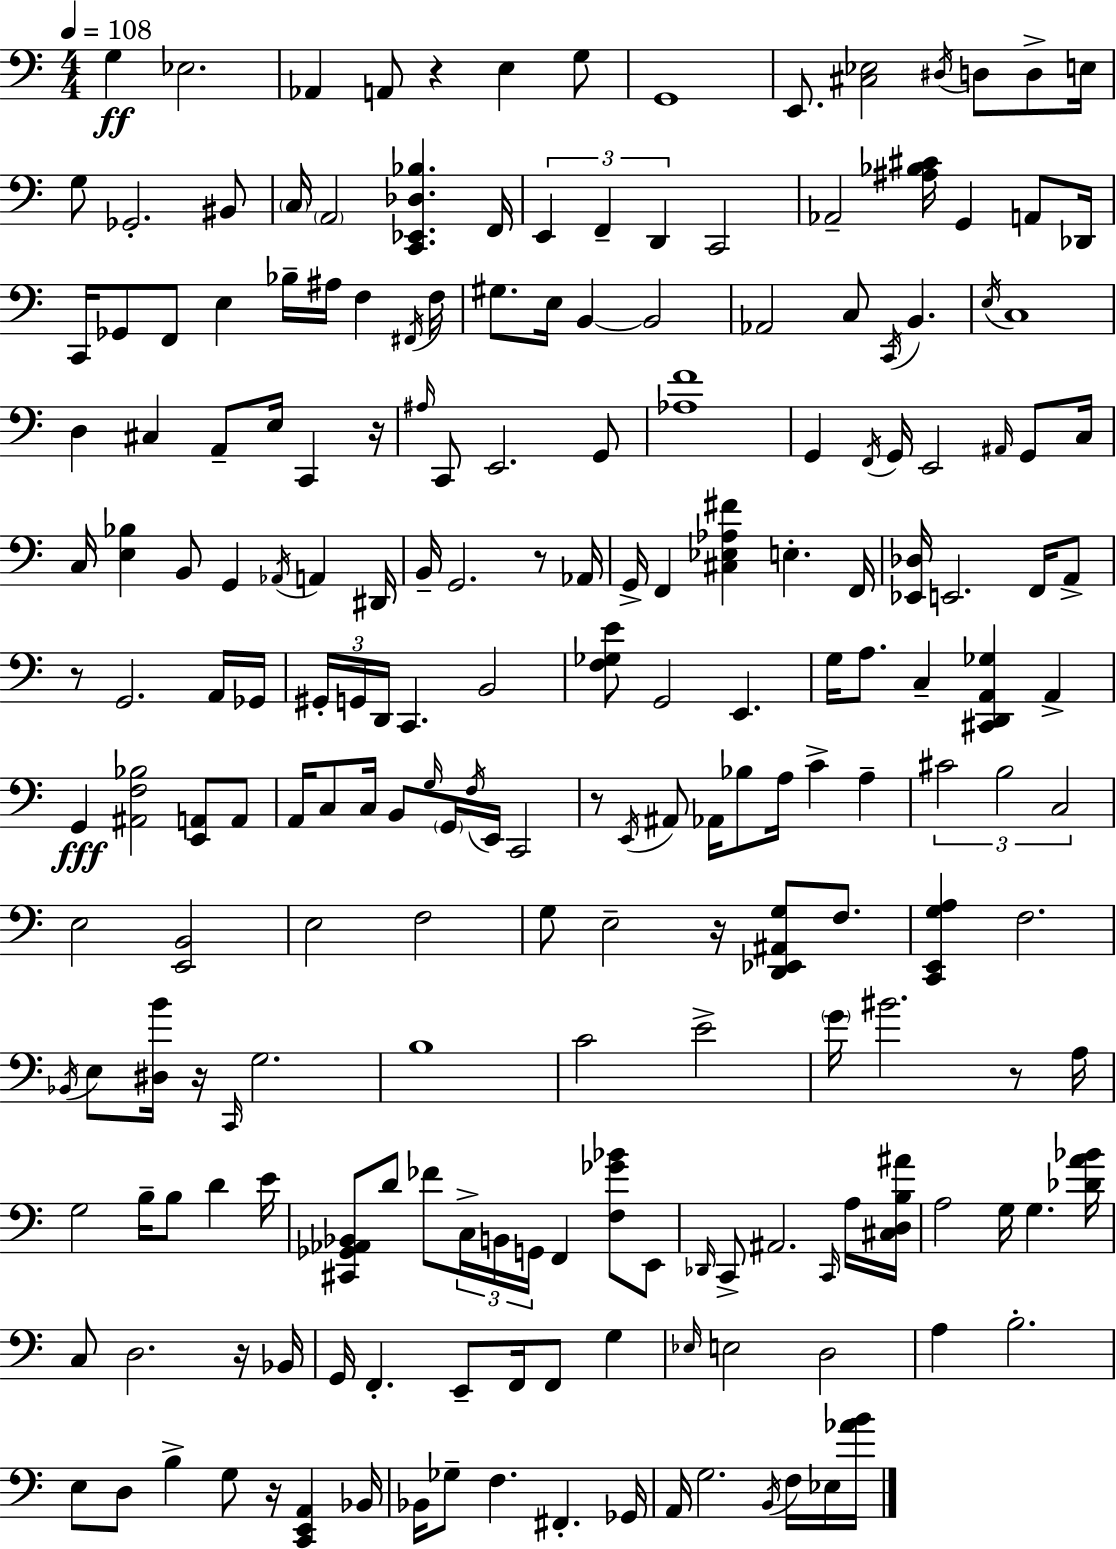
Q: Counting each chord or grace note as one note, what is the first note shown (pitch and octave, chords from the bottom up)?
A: G3